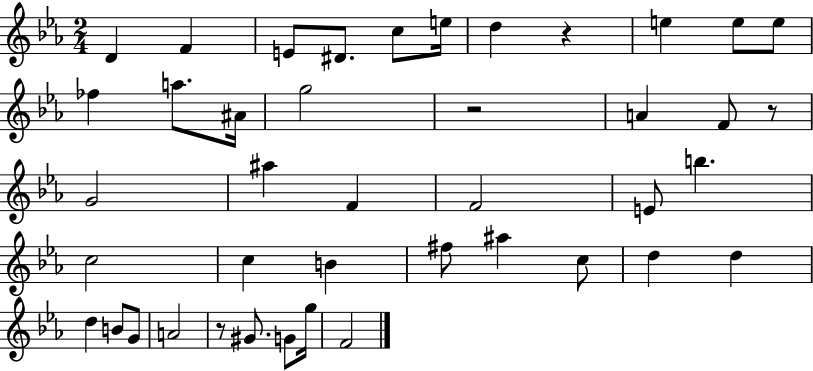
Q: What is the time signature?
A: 2/4